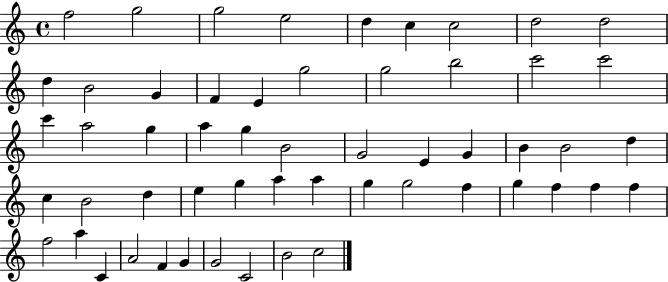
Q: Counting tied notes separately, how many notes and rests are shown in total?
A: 55